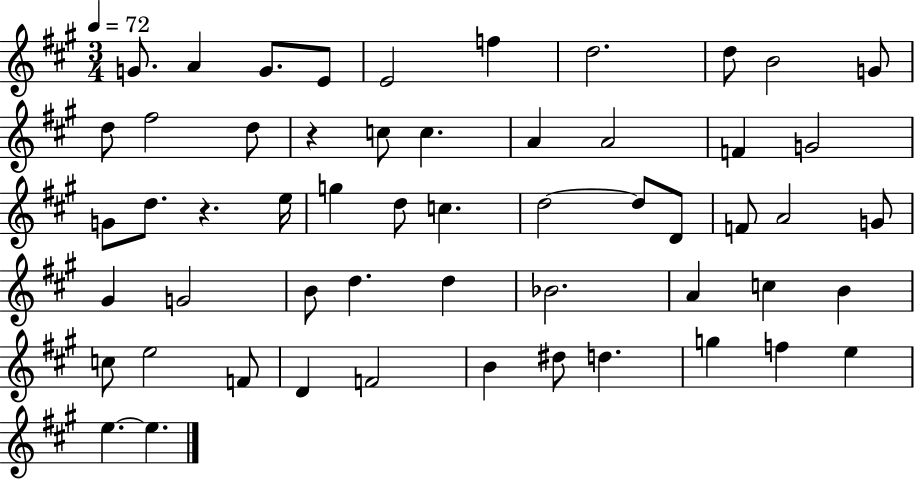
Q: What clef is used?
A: treble